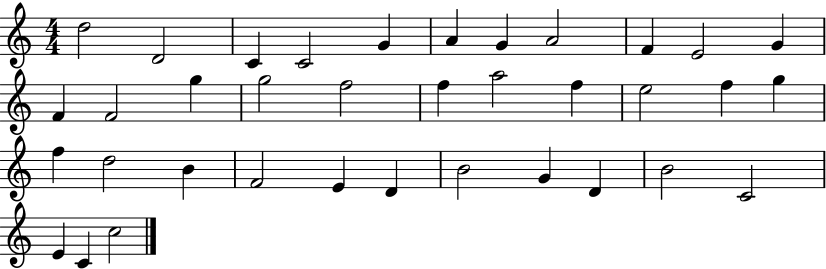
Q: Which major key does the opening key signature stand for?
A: C major